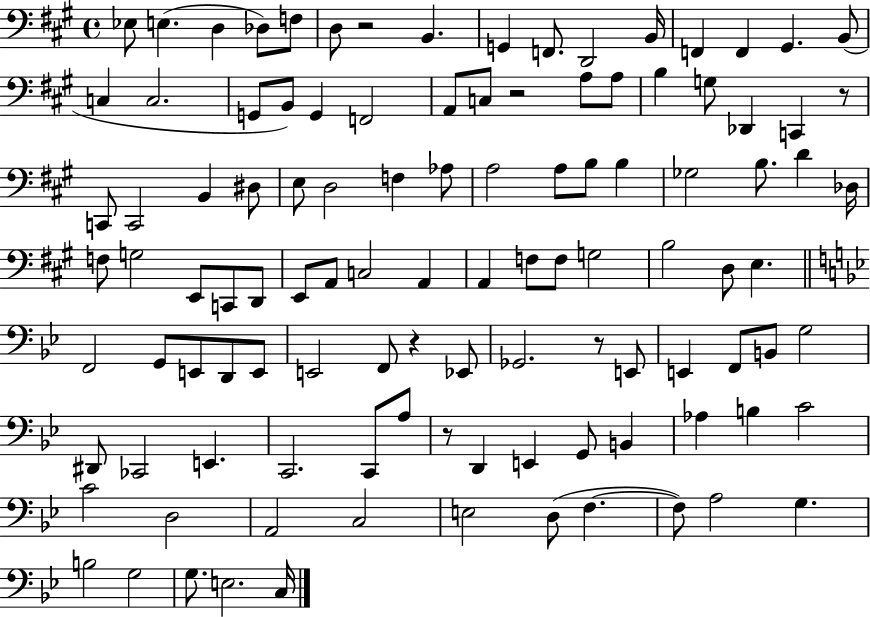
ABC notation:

X:1
T:
M:C
L:1/8
K:A clef=bass
_E, (=E,3 D,2 _D,) =F, | D, z4 B,,3 | =G,,2 =F,,3/2 D,,4 B,,/2 | =F,,2 =F,,2 G,,3 (B,, |
=C,2 =C,6 | =G,, B,,) =G,,2 =F,,4 | A,, =C, z4 A, A, | B,2 =G, _D,,2 =C,,2 z |
=C,, =C,,4 B,,2 ^D, | E, D,4 =F,2 _A, | A,4 A, B, B,2 | _G,4 B,3/2 D2 _D,/2 |
=F, =G,4 E,, =C,, D,, | E,, A,, =C,4 A,,2 | A,,2 =F, =F, =G,4 | B,4 D, E,3 ||
K:Bb clef=bass
F,,4 G,, =E,, D,, =E,, | =E,,4 F,, z2 _E,, | _G,,6 z =E,, | =E,,2 F,, =B,, G,4 |
^D,, _C,,4 =E,,3 | C,,6 C,, A, | z D,,2 =E,,2 G,, =B,,2 | _A,2 =B,2 C4 |
C4 D,4 | A,,4 C,4 | =E,4 (D, F,3- | F,) A,4 G,3 |
=B,4 G,4 | G,3/2 =E,6 C,/2 |]